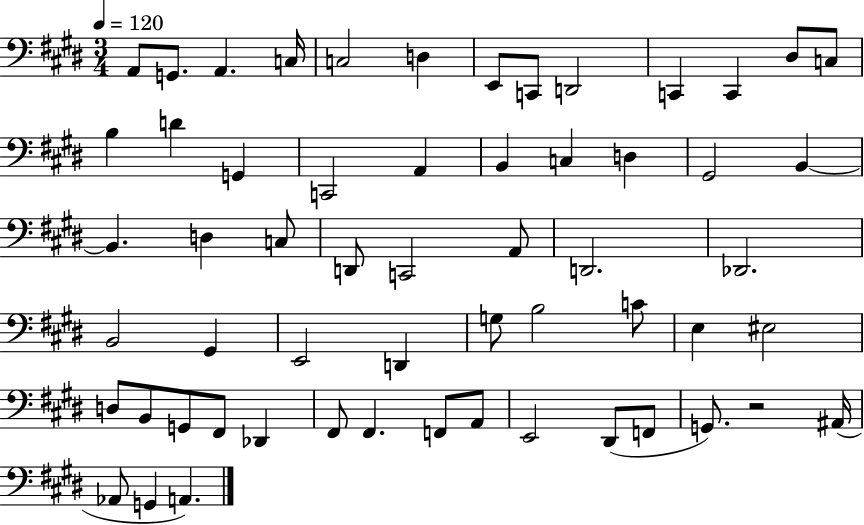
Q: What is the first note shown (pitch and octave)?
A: A2